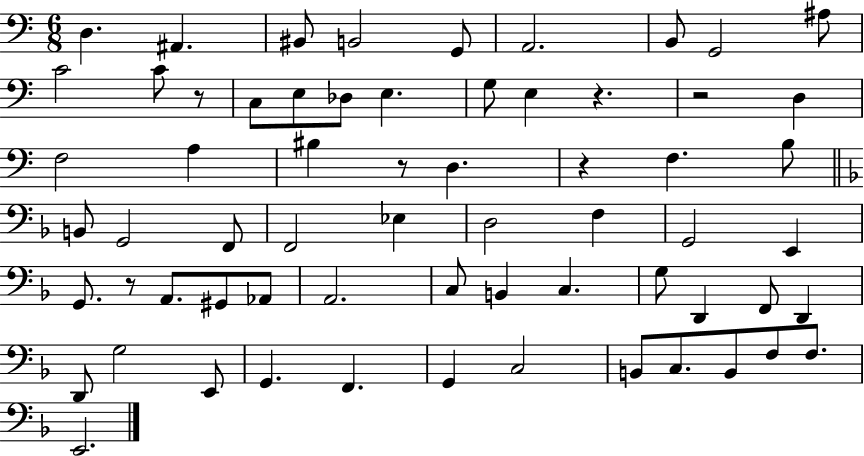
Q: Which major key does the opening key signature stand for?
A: C major